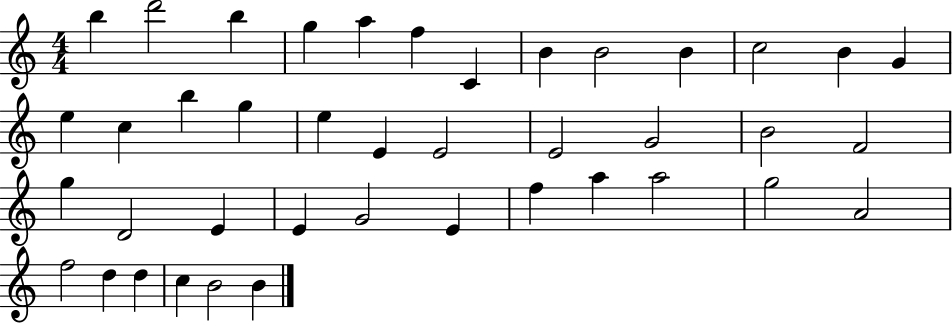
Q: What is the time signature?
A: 4/4